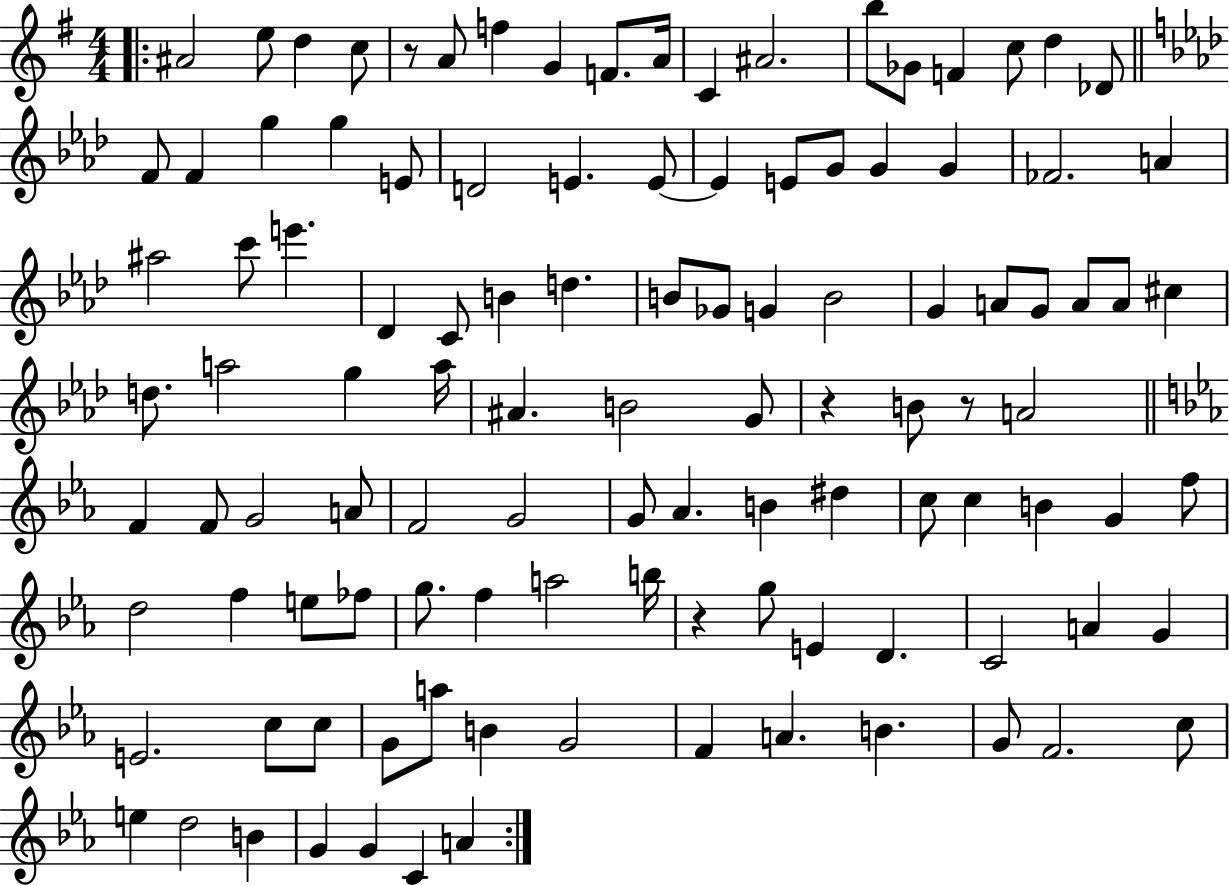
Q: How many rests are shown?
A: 4